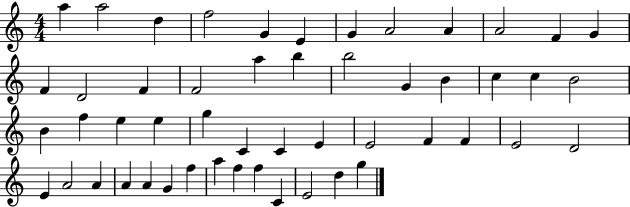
{
  \clef treble
  \numericTimeSignature
  \time 4/4
  \key c \major
  a''4 a''2 d''4 | f''2 g'4 e'4 | g'4 a'2 a'4 | a'2 f'4 g'4 | \break f'4 d'2 f'4 | f'2 a''4 b''4 | b''2 g'4 b'4 | c''4 c''4 b'2 | \break b'4 f''4 e''4 e''4 | g''4 c'4 c'4 e'4 | e'2 f'4 f'4 | e'2 d'2 | \break e'4 a'2 a'4 | a'4 a'4 g'4 f''4 | a''4 f''4 f''4 c'4 | e'2 d''4 g''4 | \break \bar "|."
}